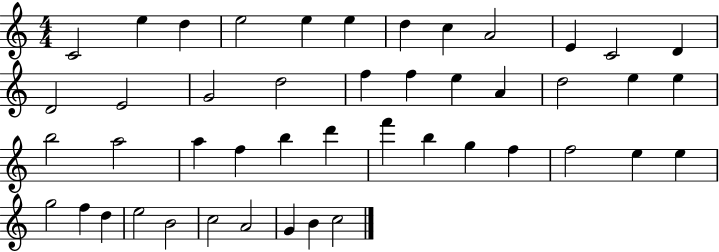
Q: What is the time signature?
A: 4/4